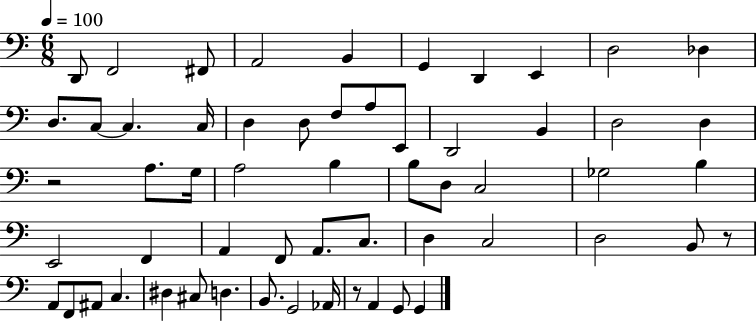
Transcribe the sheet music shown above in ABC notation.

X:1
T:
M:6/8
L:1/8
Q:1/4=100
K:C clef=bass
D,, F,,4 ^F,, | A,,4 B,,2 | G,,2 D,,2 E,,2 | D,4 _D,2 |
D,3/2 C,- C,3 C,/2 | D,2 D, F, A, E,, | D,,4 B,,2 | D,4 D,2 |
z4 A,3/2 G,/2 | A,4 B,2 | B, D, C,4 | _G,4 B,2 |
E,,4 F,,2 | A,,2 F,, A,,3/2 C,3/2 | D,2 C,4 | D,4 B,, z |
A,, F,, ^A,, C,3 | ^D,2 ^C, =D,3 | B,,3/2 G,,4 _A,,/2 | z A,,2 G,, G,,2 |]